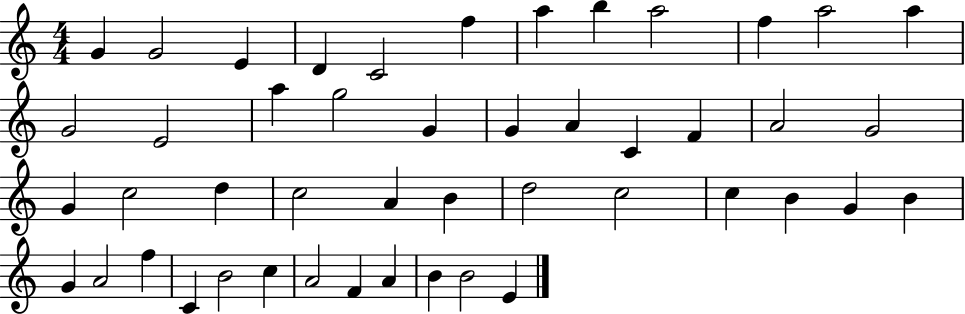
{
  \clef treble
  \numericTimeSignature
  \time 4/4
  \key c \major
  g'4 g'2 e'4 | d'4 c'2 f''4 | a''4 b''4 a''2 | f''4 a''2 a''4 | \break g'2 e'2 | a''4 g''2 g'4 | g'4 a'4 c'4 f'4 | a'2 g'2 | \break g'4 c''2 d''4 | c''2 a'4 b'4 | d''2 c''2 | c''4 b'4 g'4 b'4 | \break g'4 a'2 f''4 | c'4 b'2 c''4 | a'2 f'4 a'4 | b'4 b'2 e'4 | \break \bar "|."
}